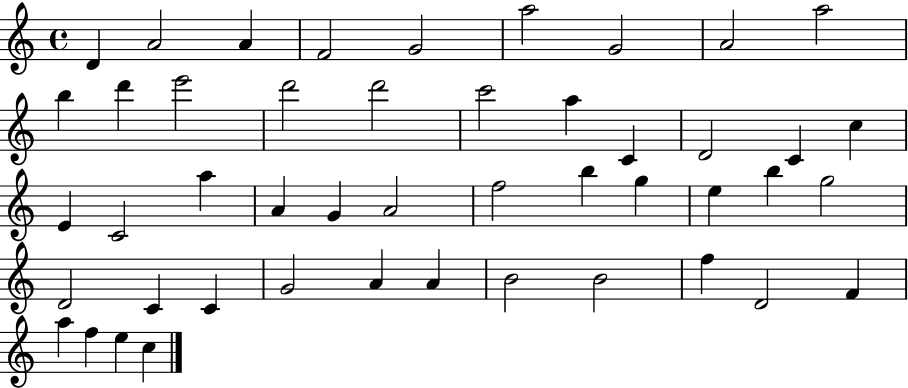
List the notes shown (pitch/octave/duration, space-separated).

D4/q A4/h A4/q F4/h G4/h A5/h G4/h A4/h A5/h B5/q D6/q E6/h D6/h D6/h C6/h A5/q C4/q D4/h C4/q C5/q E4/q C4/h A5/q A4/q G4/q A4/h F5/h B5/q G5/q E5/q B5/q G5/h D4/h C4/q C4/q G4/h A4/q A4/q B4/h B4/h F5/q D4/h F4/q A5/q F5/q E5/q C5/q